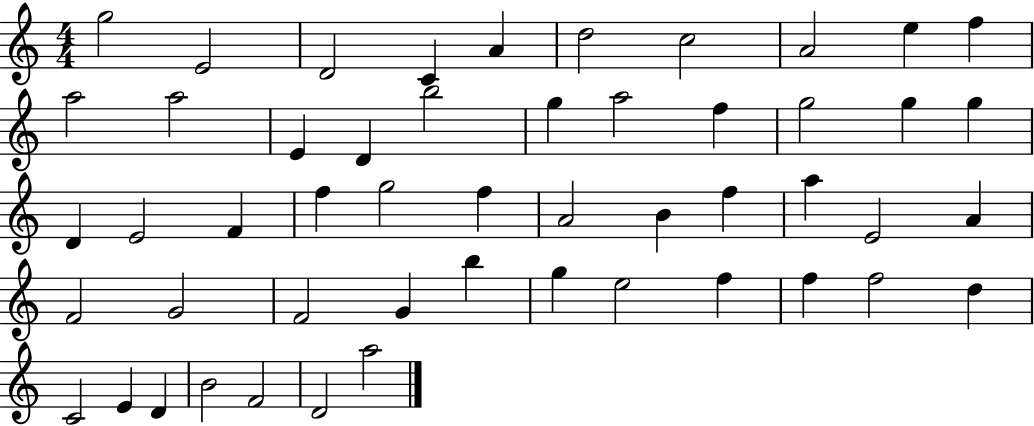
G5/h E4/h D4/h C4/q A4/q D5/h C5/h A4/h E5/q F5/q A5/h A5/h E4/q D4/q B5/h G5/q A5/h F5/q G5/h G5/q G5/q D4/q E4/h F4/q F5/q G5/h F5/q A4/h B4/q F5/q A5/q E4/h A4/q F4/h G4/h F4/h G4/q B5/q G5/q E5/h F5/q F5/q F5/h D5/q C4/h E4/q D4/q B4/h F4/h D4/h A5/h